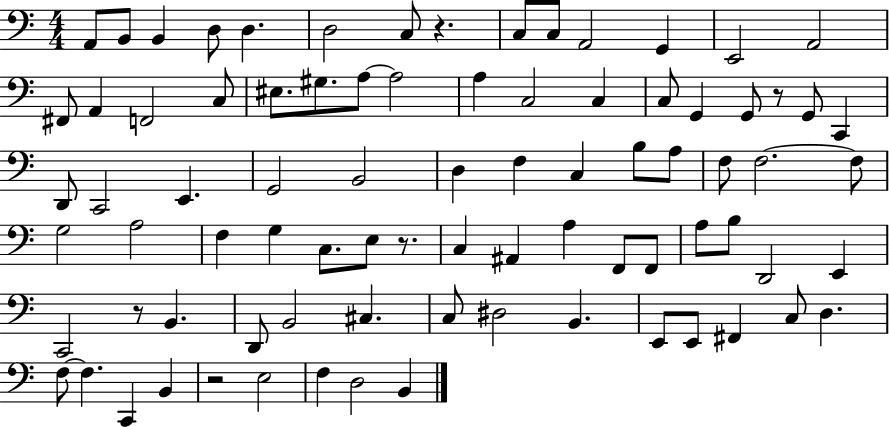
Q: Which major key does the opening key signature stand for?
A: C major